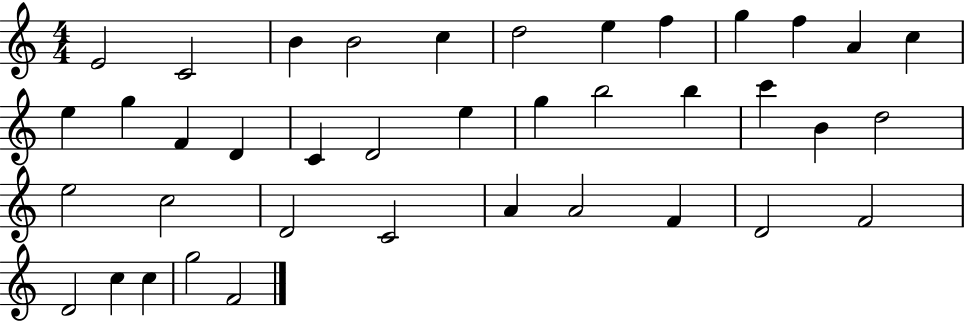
E4/h C4/h B4/q B4/h C5/q D5/h E5/q F5/q G5/q F5/q A4/q C5/q E5/q G5/q F4/q D4/q C4/q D4/h E5/q G5/q B5/h B5/q C6/q B4/q D5/h E5/h C5/h D4/h C4/h A4/q A4/h F4/q D4/h F4/h D4/h C5/q C5/q G5/h F4/h